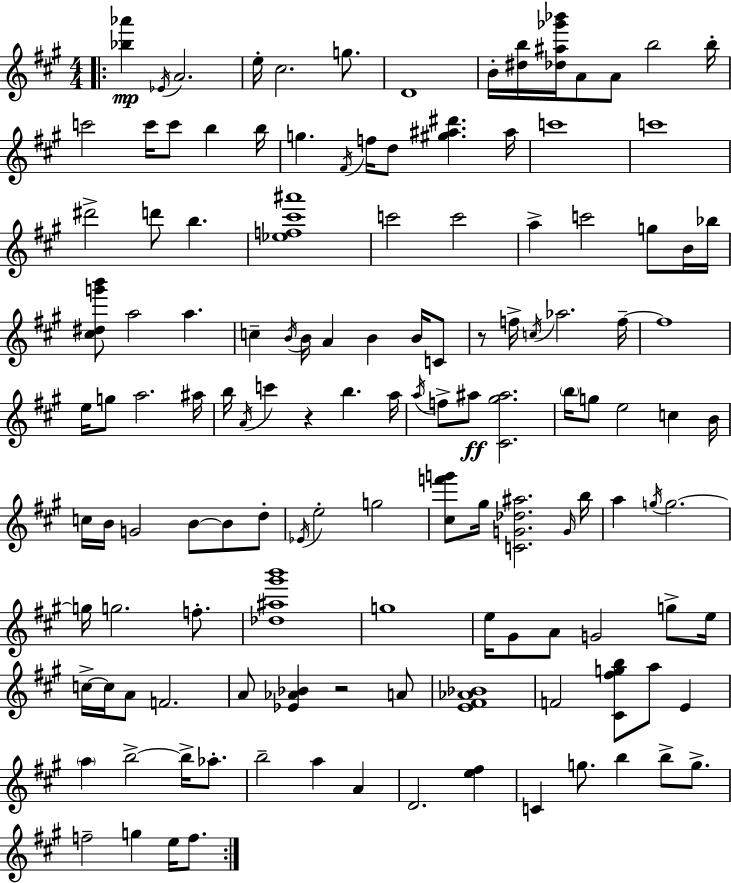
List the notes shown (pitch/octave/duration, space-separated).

[Bb5,Ab6]/q {Eb4/s} A4/h. E5/s C#5/h. G5/e. D4/w B4/s [D#5,B5]/s [Db5,A#5,Gb6,Bb6]/s A4/e A4/e B5/h B5/s C6/h C6/s C6/e B5/q B5/s G5/q. {F#4/s} F5/s D5/e [G#5,A#5,D#6]/q. A#5/s C6/w C6/w D#6/h D6/e B5/q. [Eb5,F5,C#6,A#6]/w C6/h C6/h A5/q C6/h G5/e B4/s Bb5/s [C#5,D#5,G6,B6]/e A5/h A5/q. C5/q {B4/s} B4/s A4/q B4/q B4/s C4/e R/e F5/s {C5/s} Ab5/h. F5/s F5/w E5/s G5/e A5/h. A#5/s B5/s {A4/s} C6/q R/q B5/q. A5/s {A5/s} F5/e A#5/e [C#4,G#5,A#5]/h. B5/s G5/e E5/h C5/q B4/s C5/s B4/s G4/h B4/e B4/e D5/e {Eb4/s} E5/h G5/h [C#5,F6,G6]/e G#5/s [C4,G4,Db5,A#5]/h. {G4/s} B5/s A5/q {G5/s} G5/h. G5/s G5/h. F5/e. [Db5,A#5,G#6,B6]/w G5/w E5/s G#4/e A4/e G4/h G5/e E5/s C5/s C5/s A4/e F4/h. A4/e [Eb4,Ab4,Bb4]/q R/h A4/e [E4,F#4,Ab4,Bb4]/w F4/h [C#4,F#5,G5,B5]/e A5/e E4/q A5/q B5/h B5/s Ab5/e. B5/h A5/q A4/q D4/h. [E5,F#5]/q C4/q G5/e. B5/q B5/e G5/e. F5/h G5/q E5/s F5/e.